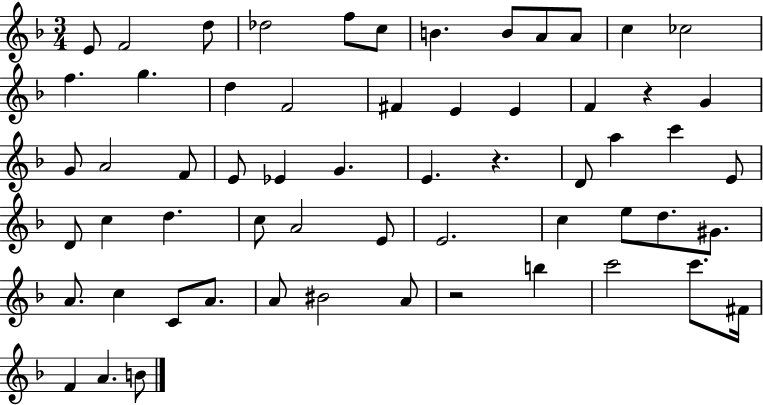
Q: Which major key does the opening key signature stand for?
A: F major